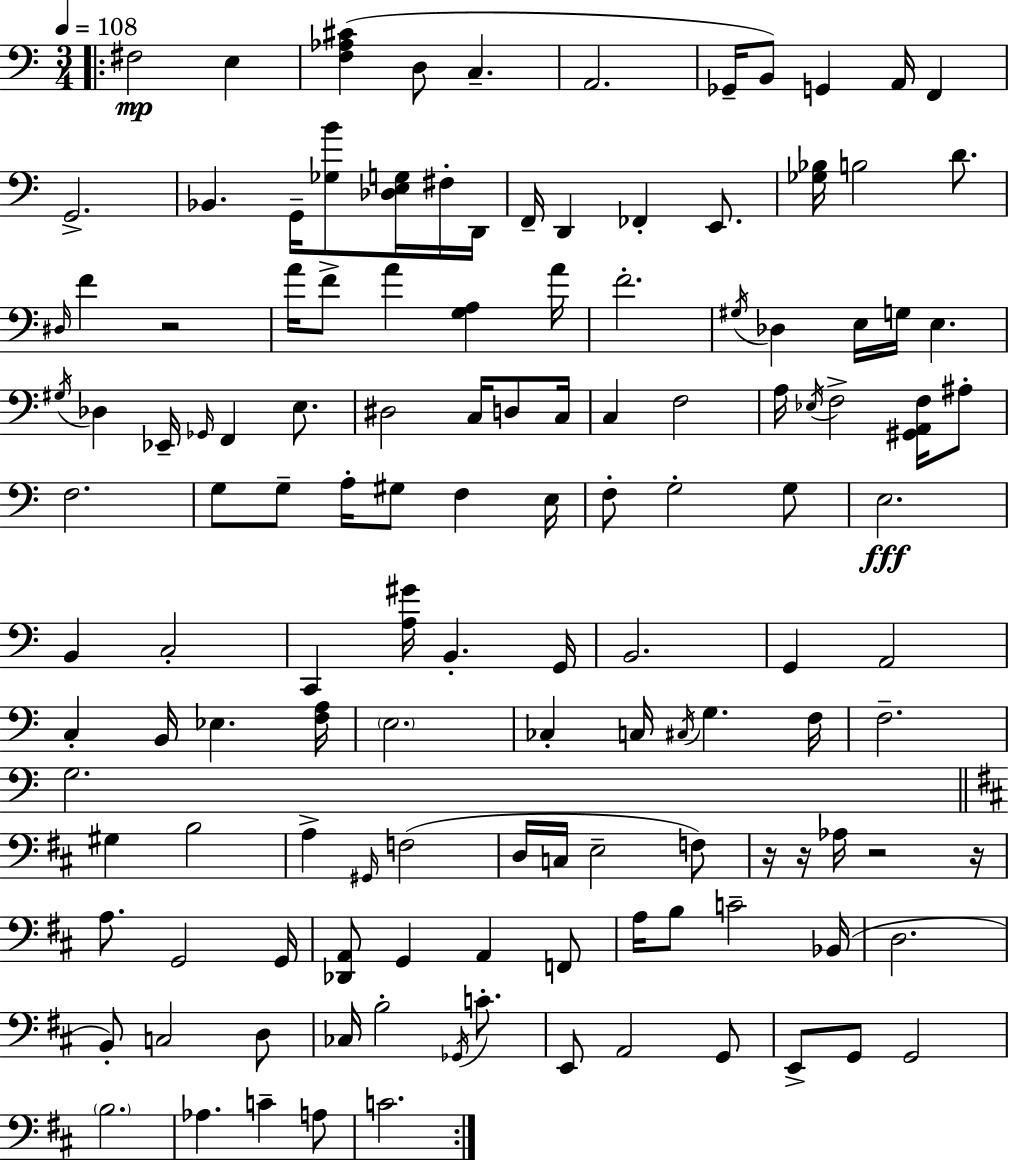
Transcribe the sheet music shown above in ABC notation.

X:1
T:
M:3/4
L:1/8
Q:1/4=108
K:C clef=bass
|: !mp!^F,4 E,2 | ([F,_A,^C]2 D, !tenuto!=C,3 | A,,6 | !tenuto!_G,,/2 B,,) =G,,2 A,,/2 F,,2 |
!accent!G,,6 | _B,,3 !tenuto!G,,/2 [_G,=B] [_D,E,=G,]/2 .^F,/2 =D,,/2 | !tenuto!F,,/2 D,,2 ._F,,2 E,,3/2 | [_G,_B,]/2 =B,4 D3/2 |
{^D,/2} F2 z4 | A/2 !accent!F A2 [G,A,]2 A/2 | .F6 | {/^G,/2} _D,2 E,/2 =G,/2 E,3 |
{/^G,/2} _D,2 !tenuto!_E,,/2 {_G,,/2} F,,2 =E,3/2 | ^D,4 C,/2 =D, C,/2 | C,2 F,4 | A,/2 {/_E,/2} !accent!F,4 [^G,,A,,F,]/2 .^A, |
F,6 | G, !tenuto!G, .A,/2 ^G, F,2 E,/2 | .F, .G,4 G, | !fff!E,6 |
B,,2 .C,4 | C,,2 [A,^G]/2 .B,,3 =G,,/2 | B,,6 | G,,2 A,,4 |
.C,2 B,,/2 _E,3 [F,A,]/2 | E,6 | ._C,2 =C,/2 {/^C,/2} G,3 F,/2 | !tenuto!F,6 |
G,6 ||
K:Bm clef=bass
^G,2 B,4 | !accent!A,2 {^G,,/2} (=F,4 | D,/2 =C,/2 !tenuto!E,4 =F,) | z/2 z/2 _A,/2 z4 z/2 |
A,3/2 G,,4 G,,/2 | [_D,,A,,] G,,2 A,,2 =F,, | A,/2 B, !tenuto!=C4 (_B,,/2 | D,6 |
.B,,) =C,4 D, | _C,/2 .B,4 {/_G,,/2} .=C3/2 | E,, A,,4 G,, | !accent!E,, G,, G,,4 |
B,6 | _A,3 !tenuto!=C2 =A, | =C6 :|